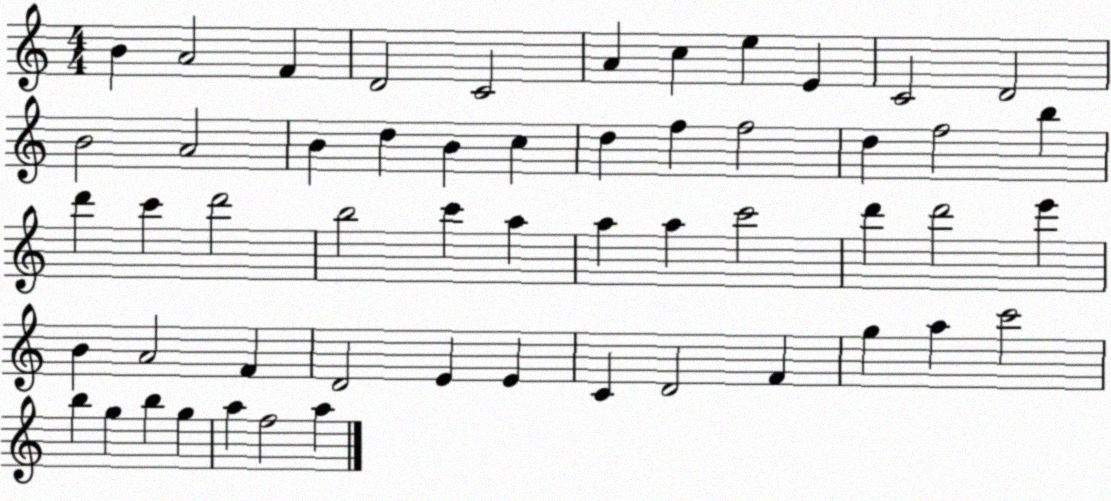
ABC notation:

X:1
T:
M:4/4
L:1/8
K:C
B2 A4 F2 | D4 C4 | A2 c2 e2 E2 | C4 D4 |
B4 A4 | B2 d2 B2 c2 | d2 f2 f4 | d2 f4 b2 |
d'2 c'2 d'4 | b4 c'2 a2 | a2 a2 c'4 | d'2 d'4 e'2 |
B2 A4 F2 | D4 E2 E2 | C2 D4 F2 | g2 a2 c'4 |
b2 g2 b2 g2 | a2 f4 a2 |]